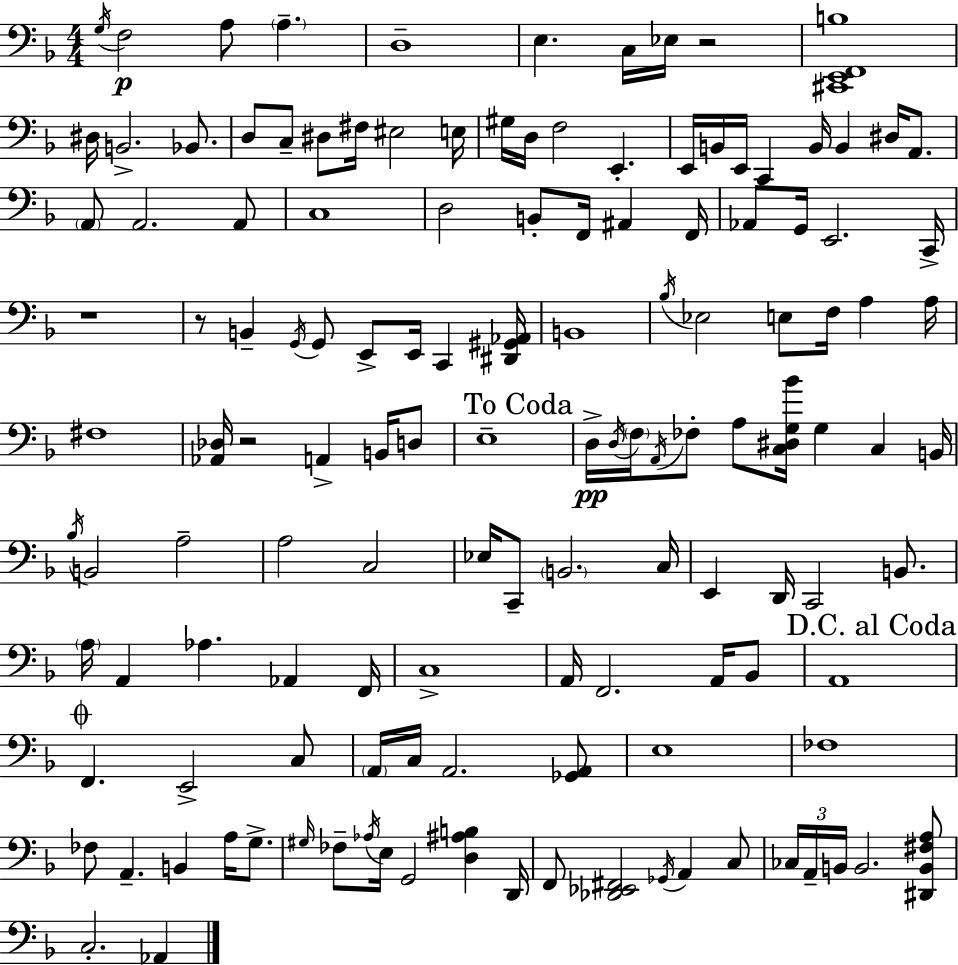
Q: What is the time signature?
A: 4/4